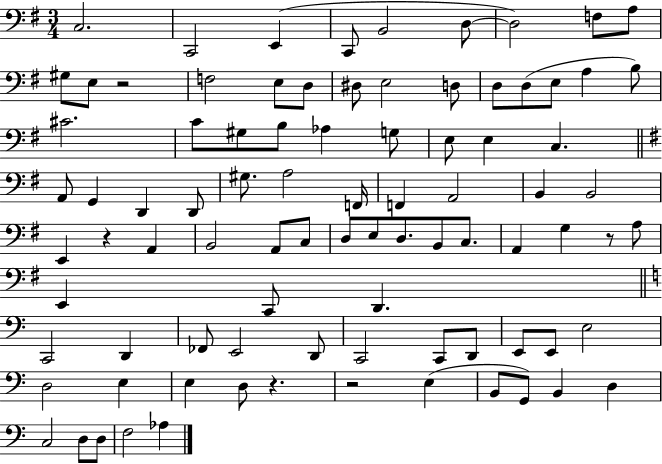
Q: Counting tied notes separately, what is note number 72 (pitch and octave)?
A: E3